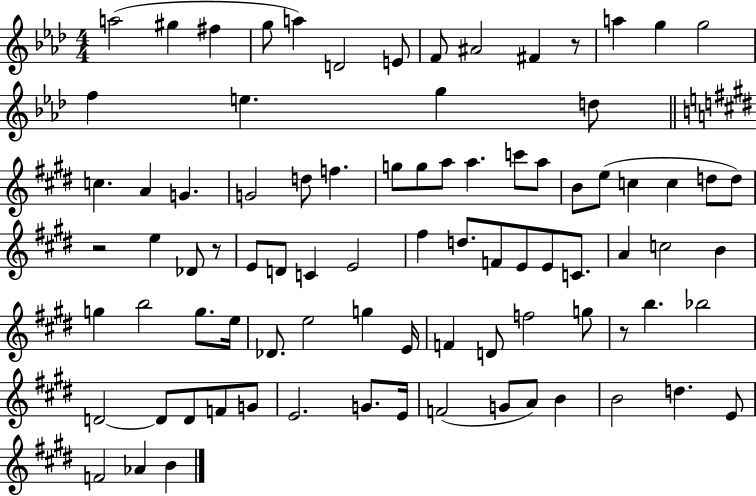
A5/h G#5/q F#5/q G5/e A5/q D4/h E4/e F4/e A#4/h F#4/q R/e A5/q G5/q G5/h F5/q E5/q. G5/q D5/e C5/q. A4/q G4/q. G4/h D5/e F5/q. G5/e G5/e A5/e A5/q. C6/e A5/e B4/e E5/e C5/q C5/q D5/e D5/e R/h E5/q Db4/e R/e E4/e D4/e C4/q E4/h F#5/q D5/e. F4/e E4/e E4/e C4/e. A4/q C5/h B4/q G5/q B5/h G5/e. E5/s Db4/e. E5/h G5/q E4/s F4/q D4/e F5/h G5/e R/e B5/q. Bb5/h D4/h D4/e D4/e F4/e G4/e E4/h. G4/e. E4/s F4/h G4/e A4/e B4/q B4/h D5/q. E4/e F4/h Ab4/q B4/q